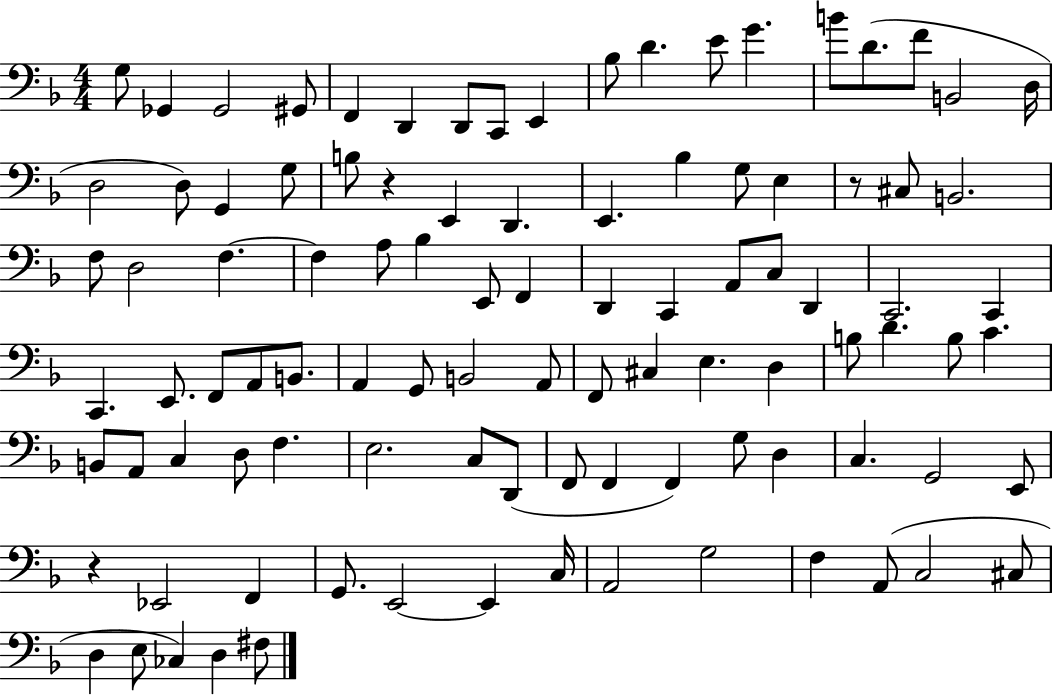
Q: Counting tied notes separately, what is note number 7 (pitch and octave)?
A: D2